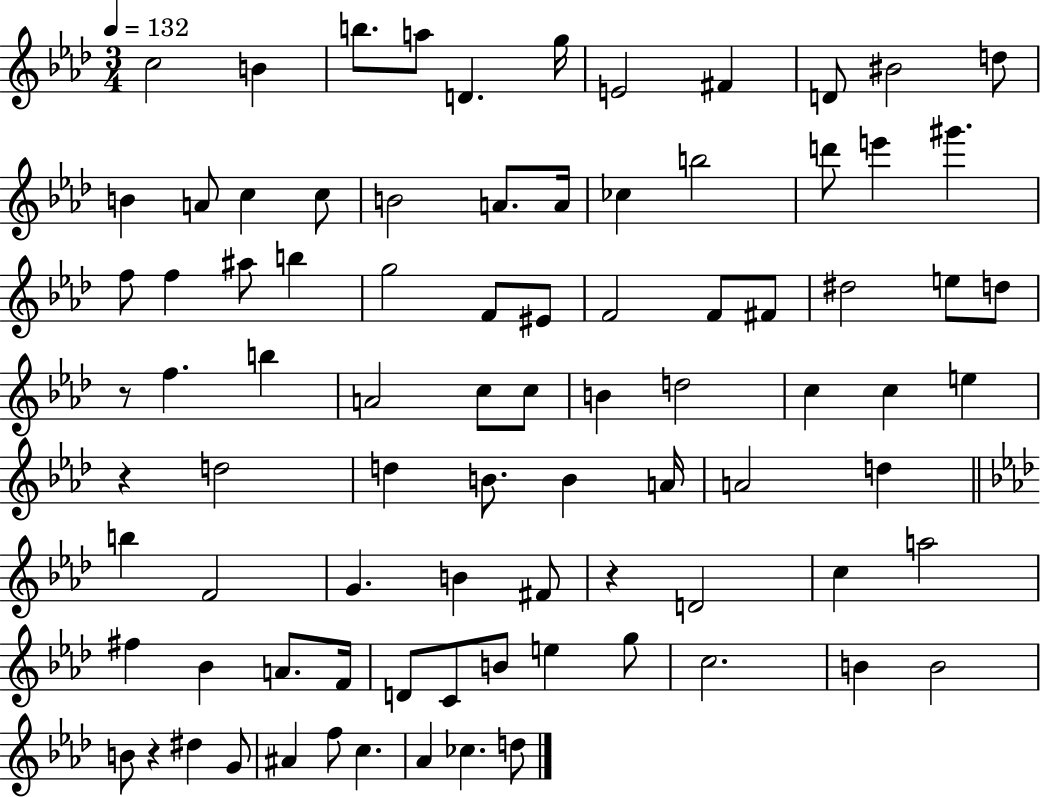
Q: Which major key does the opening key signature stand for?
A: Ab major